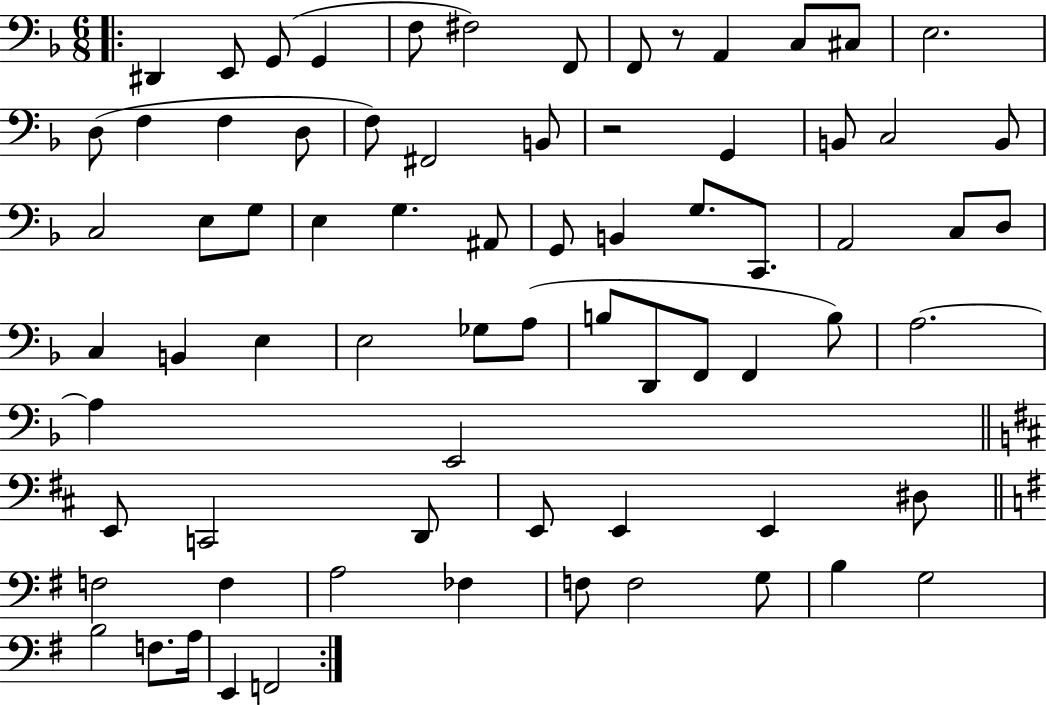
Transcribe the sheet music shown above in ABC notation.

X:1
T:
M:6/8
L:1/8
K:F clef=bass
|: ^D,,2 E,, (G,, G,,2 | F, ^F,4) =F,, | F,, z A,,2 C, ^C, | E,6 |
(D, F,2 F,2 D, | F,) ^F,,4 =B,, | z4 G,,2 | =B,, C,4 =B,, |
C,4 E, G, | E,2 G,3 ^A,, | G,, =B,,2 G,3/2 C,,3/2 | A,,4 C, D, |
C,2 =B,,2 E,2 | E,4 _G, (A, | =B, D,, F,, F,,2 =B,) | A,6- |
A,2 E,,4 ||
K:Bm clef=bass
E,, =C,,4 D,, | E,, E,,2 E,,2 ^D, ||
K:G clef=bass
=F,4 =F,2 | A,4 _F,2 | =F, =F,4 G, | B,2 G,4 |
B,4 =F,3/2 A,/2 | E,,2 =F,,4 :|